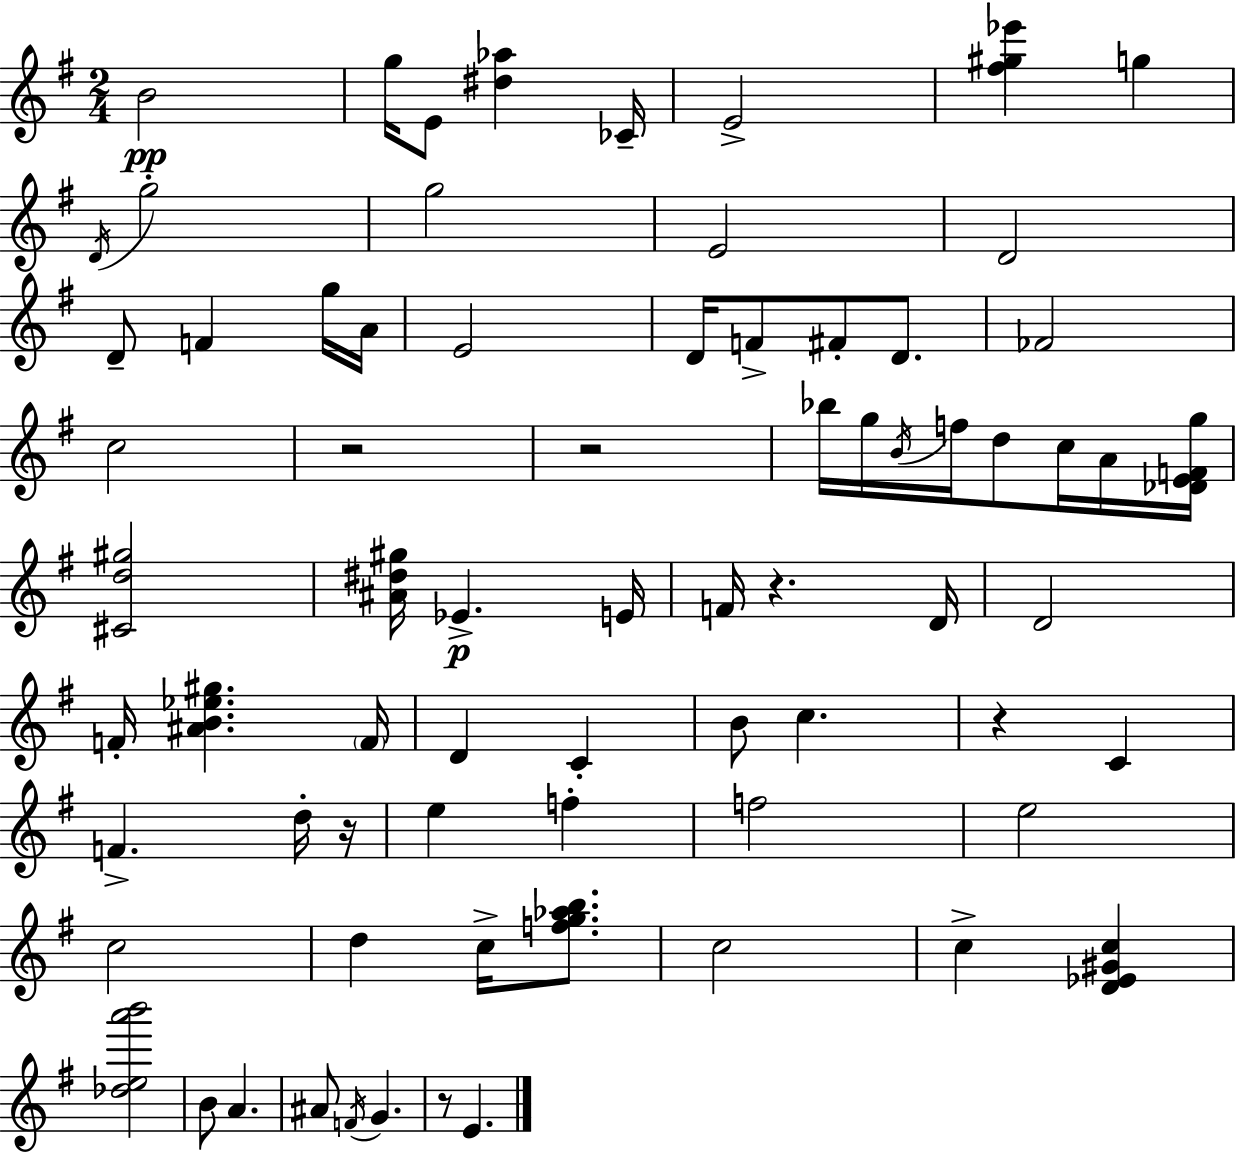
B4/h G5/s E4/e [D#5,Ab5]/q Cb4/s E4/h [F#5,G#5,Eb6]/q G5/q {D4/s} G5/h G5/h E4/h D4/h D4/e F4/q G5/s A4/s E4/h D4/s F4/e F#4/e D4/e. Fb4/h C5/h R/h R/h Bb5/s G5/s {B4/s} F5/s D5/e C5/s A4/s [Db4,E4,F4,G5]/s [C#4,D5,G#5]/h [A#4,D#5,G#5]/s Eb4/q. E4/s F4/s R/q. D4/s D4/h F4/s [A#4,B4,Eb5,G#5]/q. F4/s D4/q C4/q B4/e C5/q. R/q C4/q F4/q. D5/s R/s E5/q F5/q F5/h E5/h C5/h D5/q C5/s [F5,G5,Ab5,B5]/e. C5/h C5/q [D4,Eb4,G#4,C5]/q [Db5,E5,A6,B6]/h B4/e A4/q. A#4/e {F4/s} G4/q. R/e E4/q.